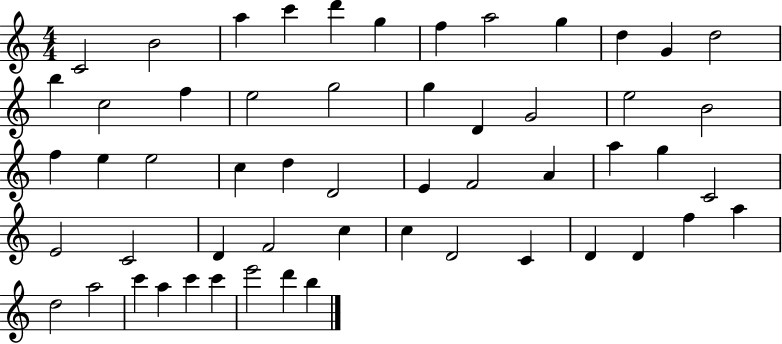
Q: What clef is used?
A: treble